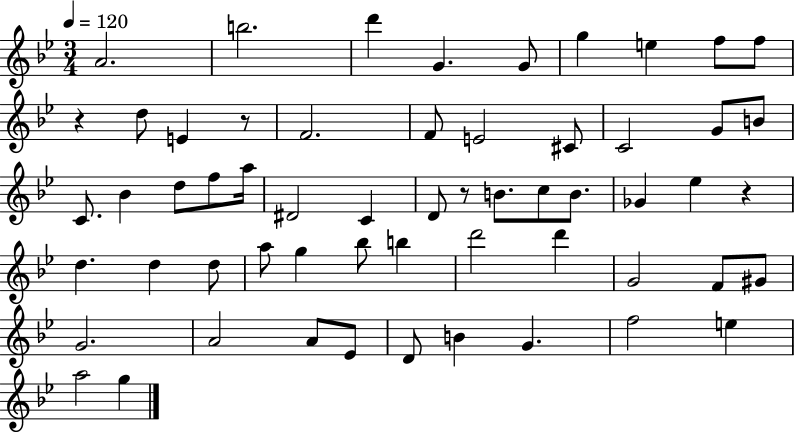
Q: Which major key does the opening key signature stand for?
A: Bb major